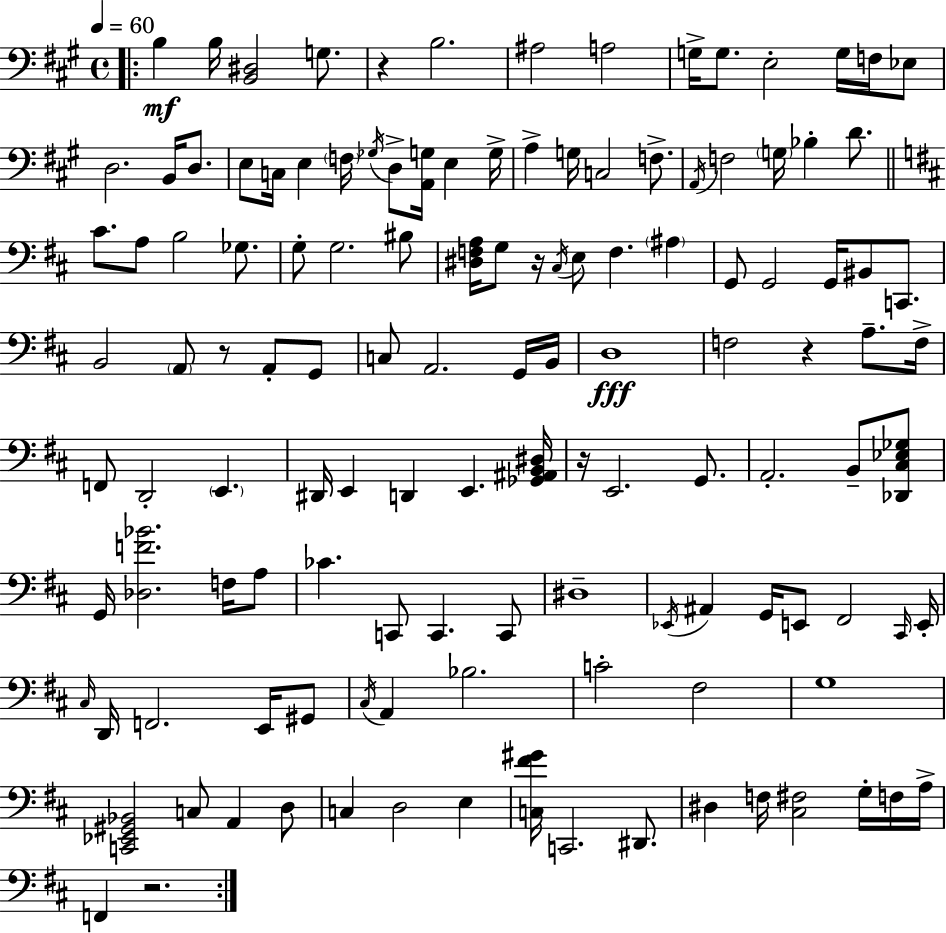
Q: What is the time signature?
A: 4/4